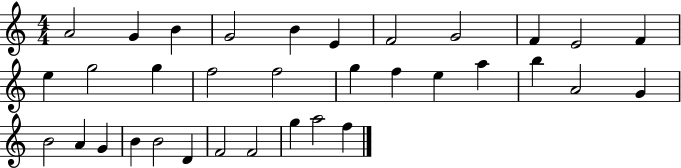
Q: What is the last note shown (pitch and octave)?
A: F5